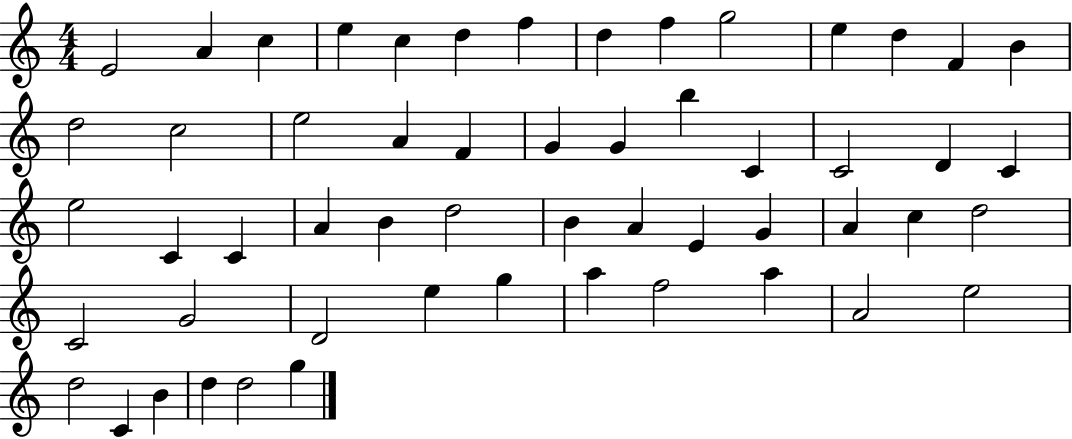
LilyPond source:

{
  \clef treble
  \numericTimeSignature
  \time 4/4
  \key c \major
  e'2 a'4 c''4 | e''4 c''4 d''4 f''4 | d''4 f''4 g''2 | e''4 d''4 f'4 b'4 | \break d''2 c''2 | e''2 a'4 f'4 | g'4 g'4 b''4 c'4 | c'2 d'4 c'4 | \break e''2 c'4 c'4 | a'4 b'4 d''2 | b'4 a'4 e'4 g'4 | a'4 c''4 d''2 | \break c'2 g'2 | d'2 e''4 g''4 | a''4 f''2 a''4 | a'2 e''2 | \break d''2 c'4 b'4 | d''4 d''2 g''4 | \bar "|."
}